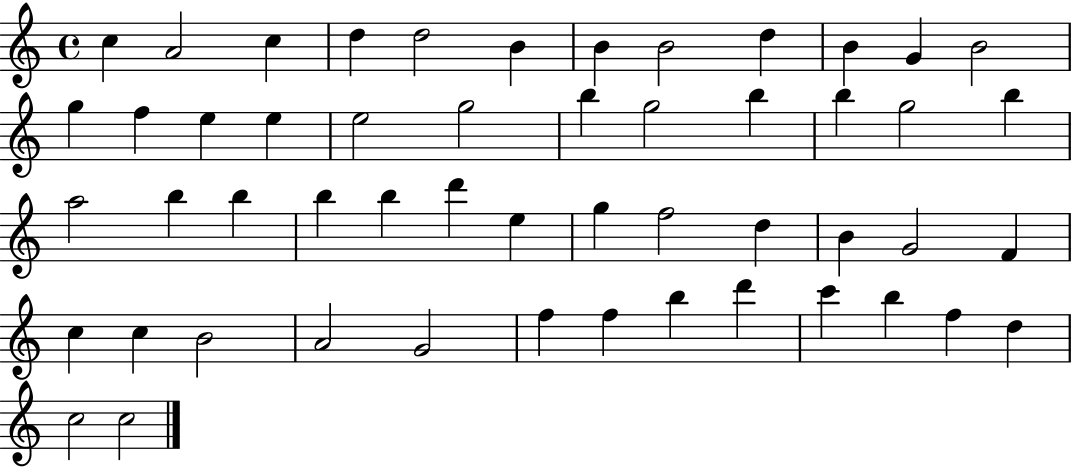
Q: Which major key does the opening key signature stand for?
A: C major